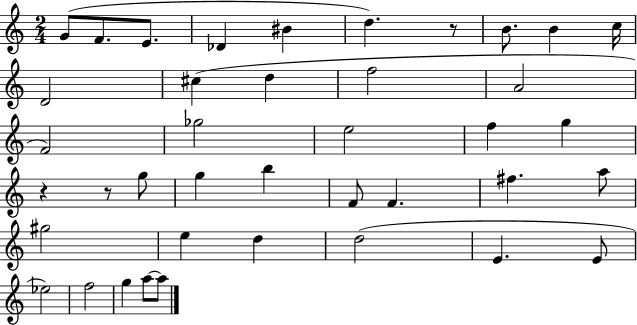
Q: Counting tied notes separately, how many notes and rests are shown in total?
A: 40